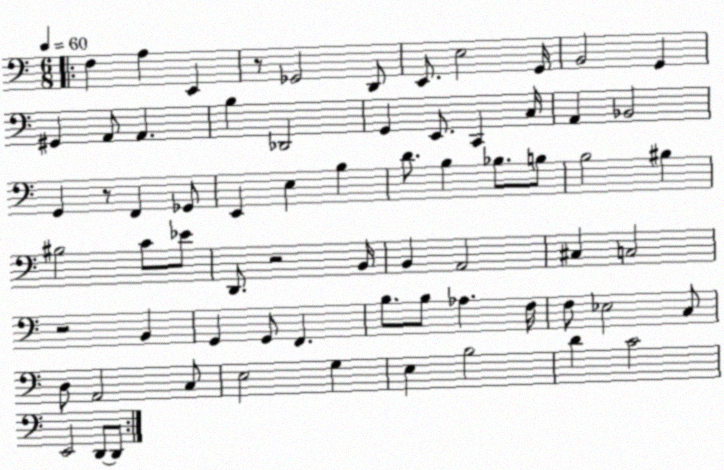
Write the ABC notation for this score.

X:1
T:
M:6/8
L:1/8
Q:1/4=60
K:C clef=bass
|: F,2 A,2 E,,2 | z _G,,4 D,, | E,,3/2 E,4 G,,/2 | B,,4 G,,2 |
^G,,2 A,, A,,3 | B,2 _D,,4 | G,,2 E,,3/2 C,,2 C,/2 | A,,2 _B,,4 |
G,,2 z F,,2 _G,, | E,,2 E,2 B,2 | D3/2 B,2 _B,3/2 =B, | B,4 ^B,2 |
^B,4 C _E | D,,3/2 z4 B,,/2 | B,,2 A,,4 | ^C,2 =C,4 |
z4 B,,2 | G,,2 G,, F,,3 | B,3/2 B, _A,3 F,/2 | F, _E,4 C, |
D, A,,4 C, | E,4 G,2 | E,2 B,4 | D2 C4 |
E,,4 D,,- D,, :|